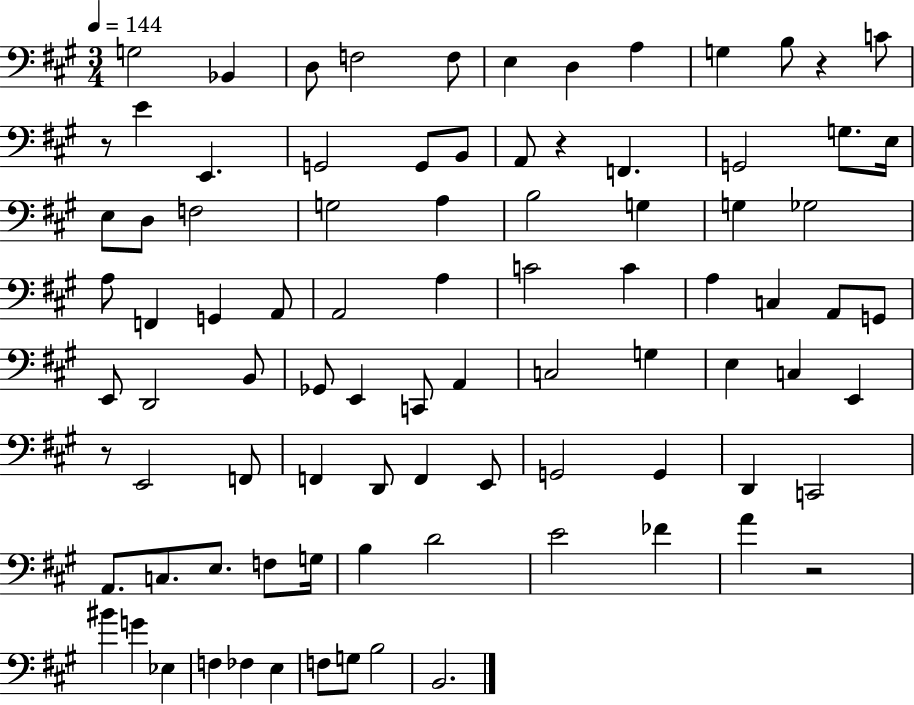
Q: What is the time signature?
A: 3/4